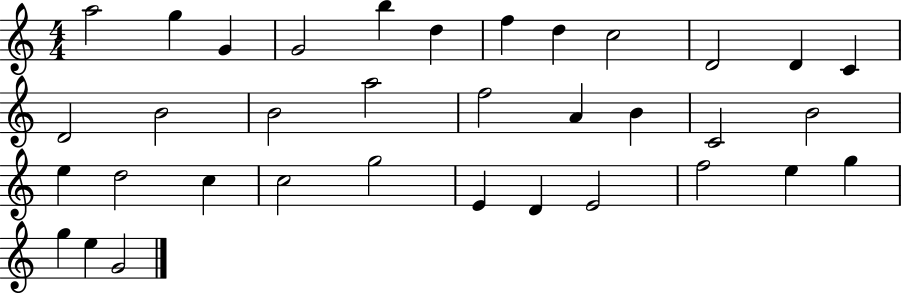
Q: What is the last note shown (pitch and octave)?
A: G4